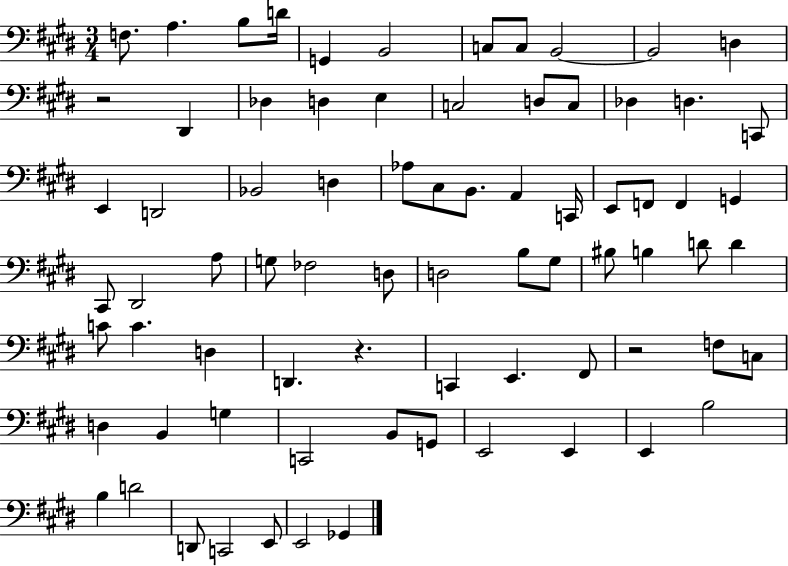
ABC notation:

X:1
T:
M:3/4
L:1/8
K:E clef=bass
=F,3/2 A,3 B, =D/2 | =G,,2 B,,4 | =C, =C, B,,4- | B,,4 =D,2 |
z4 D,,2 | _D,2 =D,2 E,2 | =C,4 =D, =C, | _D,2 =D,3 =C,, |
E,,2 =D,,4 | _B,,4 =D,2 | _A, C, B,,3/2 =A,,2 =C,,/2 | E,, =F,, =F,,2 =G,,2 |
C,, D,,4 A, | =G, _F,4 =D, | =D,4 B, G, | ^B, =B,2 =D =D2 |
=C =C3 =D,2 | =D,,3 z3 | =C,,2 E,,3 F,, | z4 =F, =C, |
=D,2 B,,2 =G,2 | =C,,4 B,, =G,, | E,,4 E,,2 | E,,2 B,4 |
B,2 =D4 | =D,, =C,,4 E,, | E,,4 _G,,2 |]